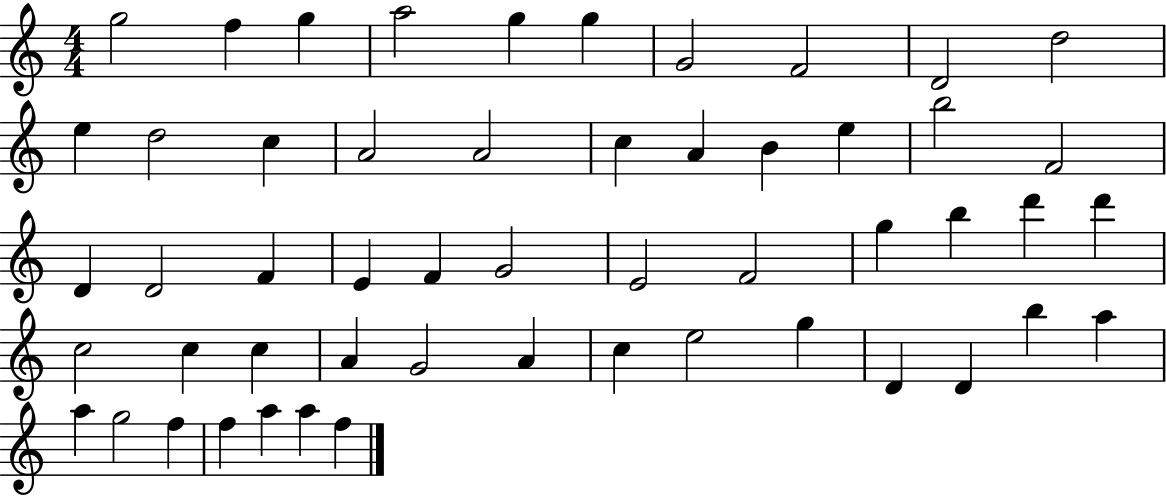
X:1
T:
M:4/4
L:1/8
K:C
g4 f2 g2 | a4 g2 g2 | G4 F4 | D4 d4 |
e2 d4 c2 | A4 A4 | c2 A2 B2 e2 | b4 F4 |
D2 D4 F2 | E2 F2 G4 | E4 F4 | g2 b2 d'2 d'2 |
c4 c2 c2 | A2 G4 A2 | c2 e4 g2 | D2 D2 b2 a2 |
a2 g4 f2 | f2 a2 a2 f2 |]